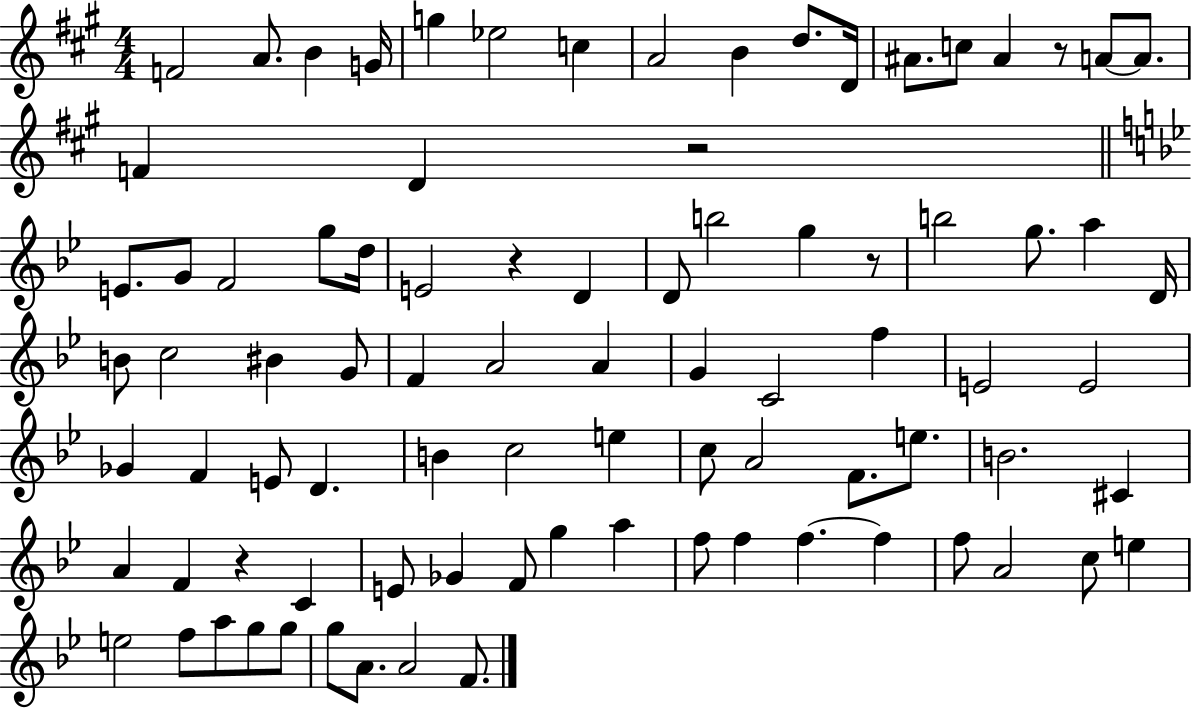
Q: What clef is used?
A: treble